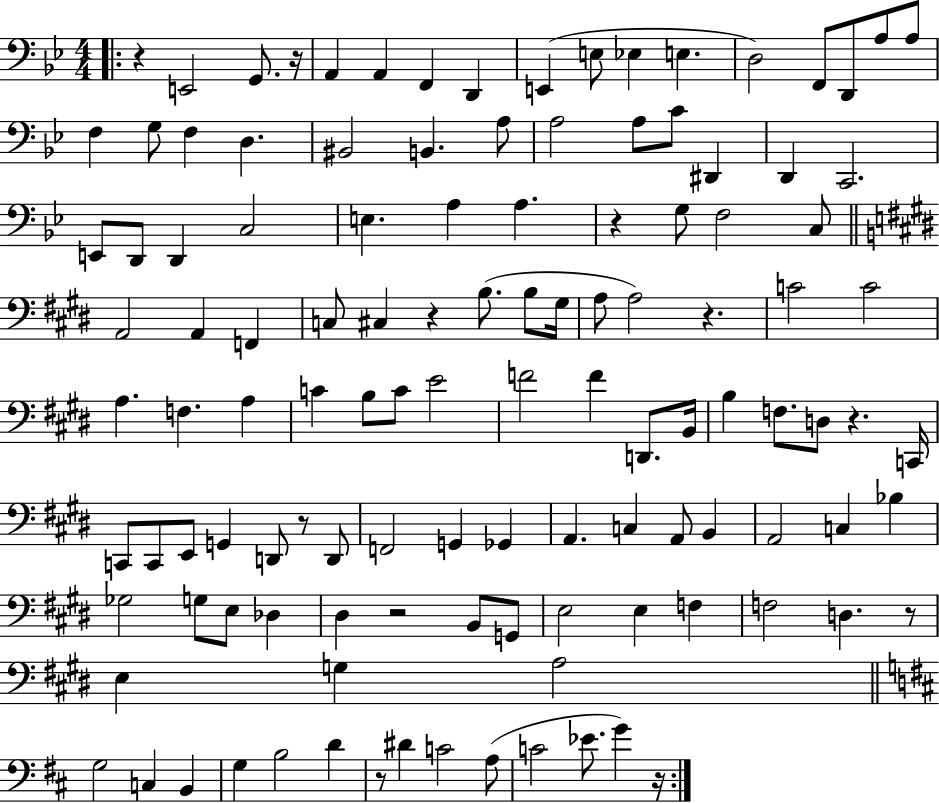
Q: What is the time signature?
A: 4/4